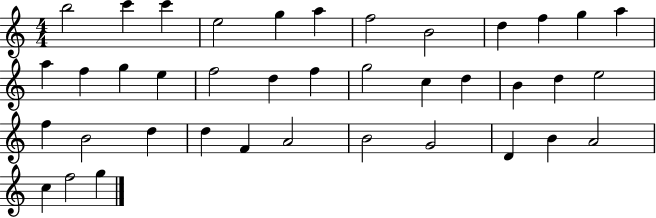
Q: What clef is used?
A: treble